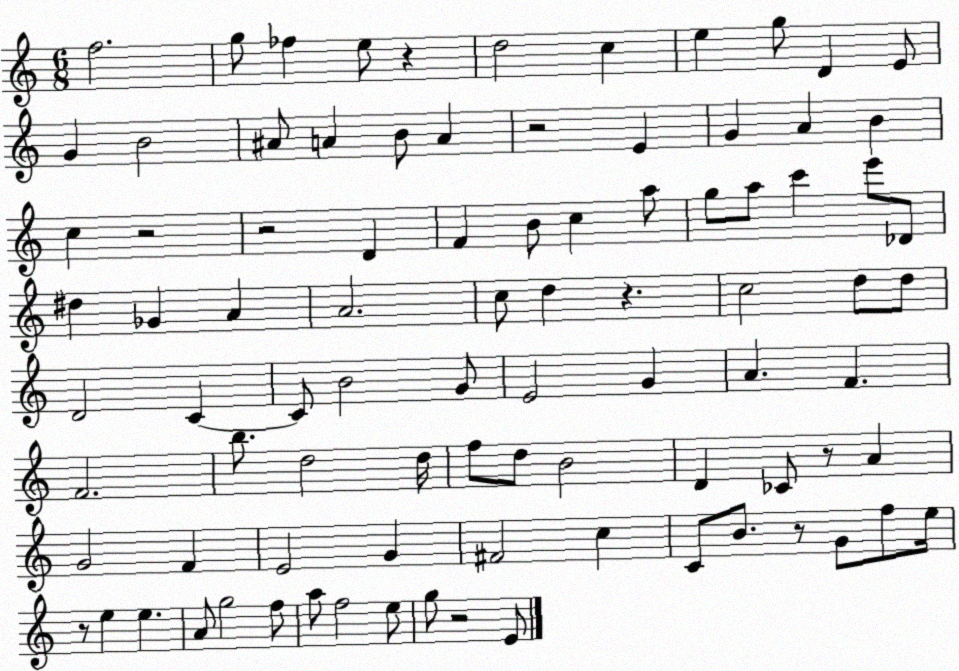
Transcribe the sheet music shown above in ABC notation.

X:1
T:
M:6/8
L:1/8
K:C
f6 | g _f2 e z2 | d4 c2 | e2 g D2 E |
G2 B4 | ^A =A2 B =A2 | z4 E2 | G2 A2 B2 |
c2 z4 | z4 D2 | F2 B c2 a | g a c'2 e' _D |
^d2 _G2 A2 | A6 | c d2 z3 | c4 d d |
D4 C2- | C B4 G | E4 G2 | A3 F3 |
F6 | b3/2 d4 d/2 | f d B4 | D2 _C z A2 |
G4 F2 | E4 G2 | ^F4 c2 | C B3/2 z G f e/2 |
z e2 e3 | A g4 f | a f4 e | g z4 E |]